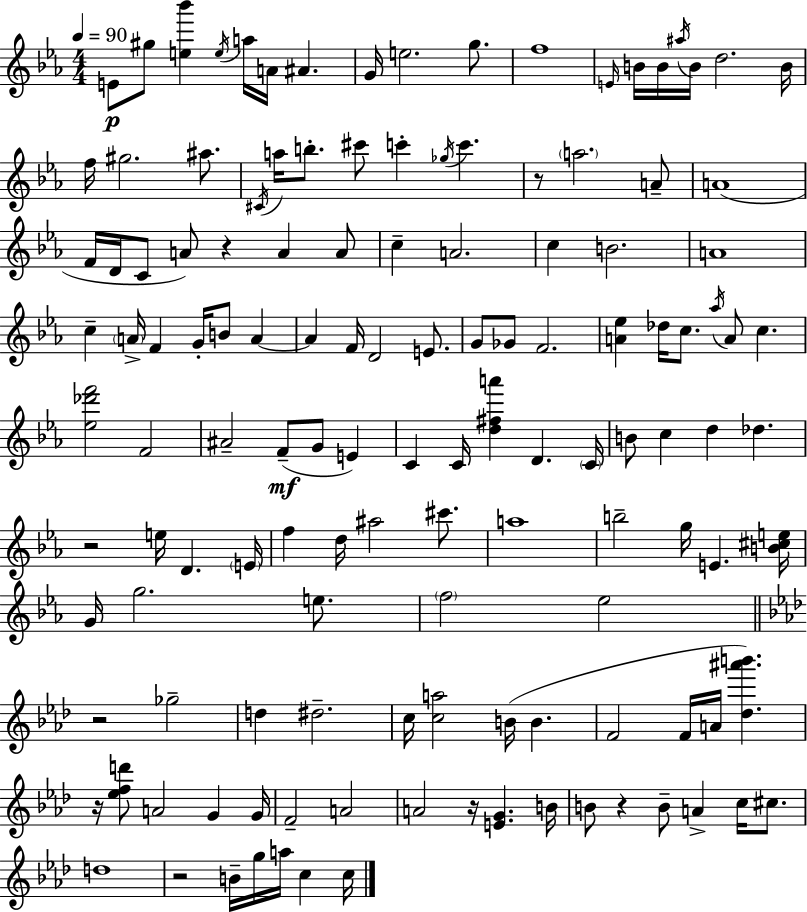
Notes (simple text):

E4/e G#5/e [E5,Bb6]/q {E5/s} A5/s A4/s A#4/q. G4/s E5/h. G5/e. F5/w {E4/s} B4/s B4/s {A#5/s} B4/s D5/h. B4/s F5/s G#5/h. A#5/e. {C#4/s} A5/s B5/e. C#6/e C6/q {Gb5/s} C6/q. R/e A5/h. A4/e A4/w F4/s D4/s C4/e A4/e R/q A4/q A4/e C5/q A4/h. C5/q B4/h. A4/w C5/q A4/s F4/q G4/s B4/e A4/q A4/q F4/s D4/h E4/e. G4/e Gb4/e F4/h. [A4,Eb5]/q Db5/s C5/e. {Ab5/s} A4/e C5/q. [Eb5,Db6,F6]/h F4/h A#4/h F4/e G4/e E4/q C4/q C4/s [D5,F#5,A6]/q D4/q. C4/s B4/e C5/q D5/q Db5/q. R/h E5/s D4/q. E4/s F5/q D5/s A#5/h C#6/e. A5/w B5/h G5/s E4/q. [B4,C#5,E5]/s G4/s G5/h. E5/e. F5/h Eb5/h R/h Gb5/h D5/q D#5/h. C5/s [C5,A5]/h B4/s B4/q. F4/h F4/s A4/s [Db5,A#6,B6]/q. R/s [Eb5,F5,D6]/e A4/h G4/q G4/s F4/h A4/h A4/h R/s [E4,G4]/q. B4/s B4/e R/q B4/e A4/q C5/s C#5/e. D5/w R/h B4/s G5/s A5/s C5/q C5/s